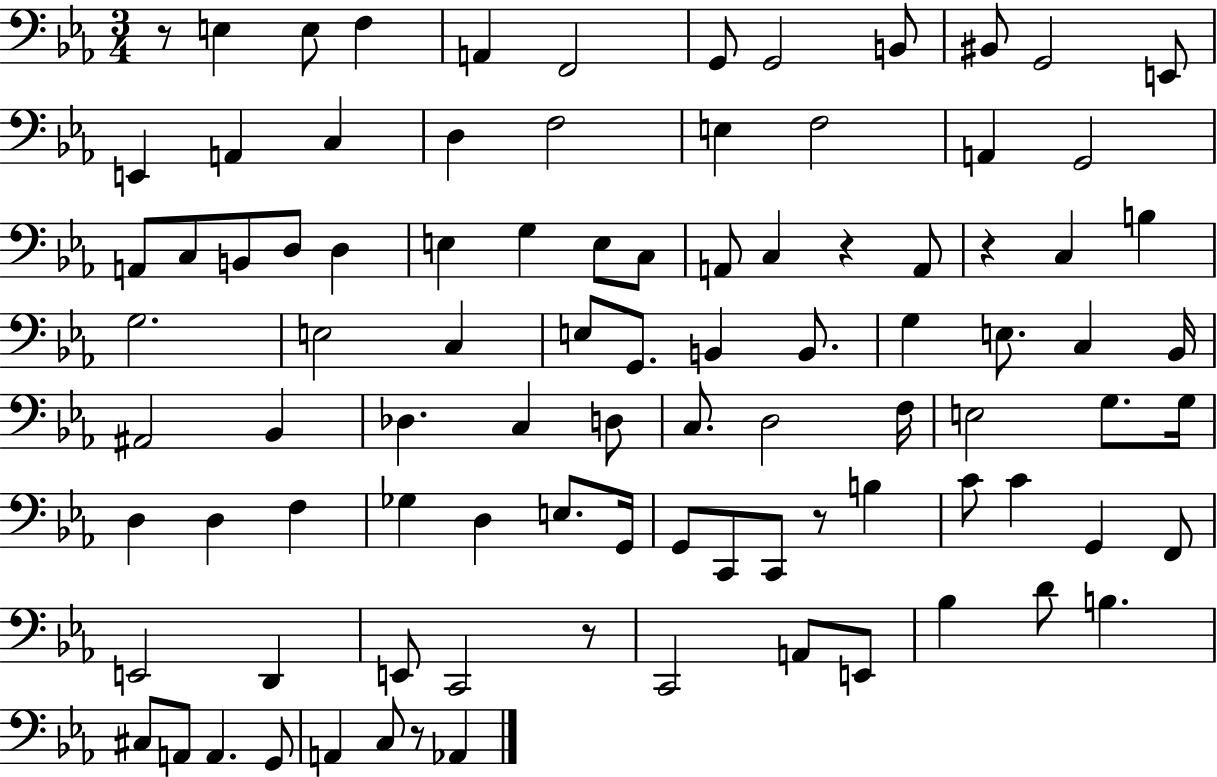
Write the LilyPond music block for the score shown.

{
  \clef bass
  \numericTimeSignature
  \time 3/4
  \key ees \major
  r8 e4 e8 f4 | a,4 f,2 | g,8 g,2 b,8 | bis,8 g,2 e,8 | \break e,4 a,4 c4 | d4 f2 | e4 f2 | a,4 g,2 | \break a,8 c8 b,8 d8 d4 | e4 g4 e8 c8 | a,8 c4 r4 a,8 | r4 c4 b4 | \break g2. | e2 c4 | e8 g,8. b,4 b,8. | g4 e8. c4 bes,16 | \break ais,2 bes,4 | des4. c4 d8 | c8. d2 f16 | e2 g8. g16 | \break d4 d4 f4 | ges4 d4 e8. g,16 | g,8 c,8 c,8 r8 b4 | c'8 c'4 g,4 f,8 | \break e,2 d,4 | e,8 c,2 r8 | c,2 a,8 e,8 | bes4 d'8 b4. | \break cis8 a,8 a,4. g,8 | a,4 c8 r8 aes,4 | \bar "|."
}